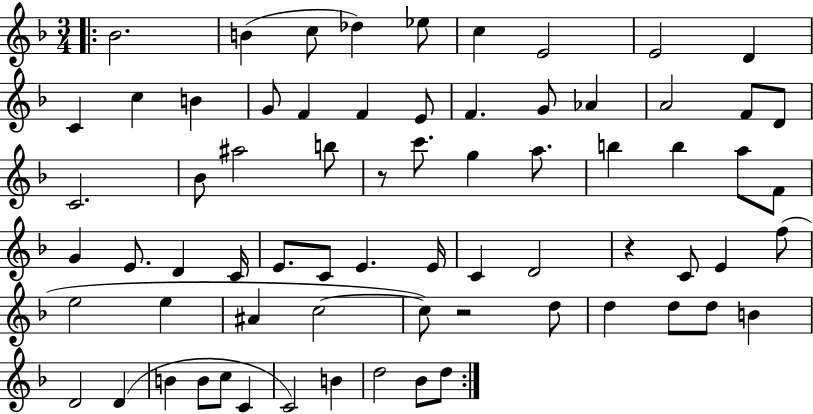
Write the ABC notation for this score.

X:1
T:
M:3/4
L:1/8
K:F
|: B6 | (=B2 c _d2) _e | c2 E4 | E4 D2 |
C2 c2 =B2 | G F2 F2 E | F3 G _A2 | A4 F D |
C6 | B ^a4 =b | z c'3/2 g2 a3/2 | =b2 =b2 a F |
G2 E3/2 D2 C/2 | E3/2 C E3 E/2 | C2 D4 | z2 C E2 (f |
e4 e2 | ^A2 c4- | c) z4 d | d2 d d =B2 |
D4 (D2 | =B2 =B c C2 | C4) =B2 | d4 B d :|